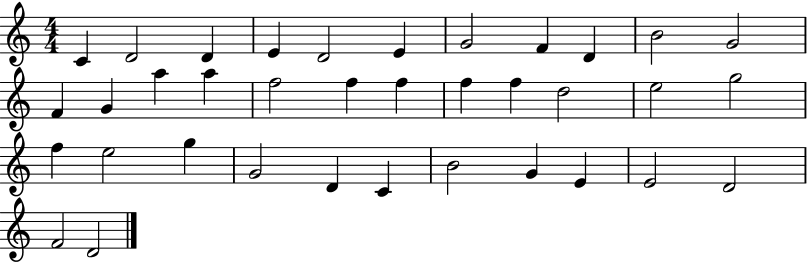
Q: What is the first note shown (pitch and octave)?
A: C4